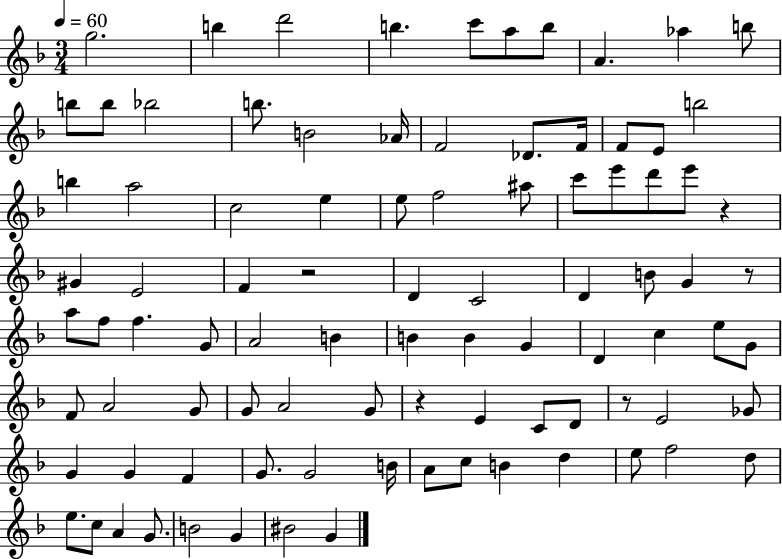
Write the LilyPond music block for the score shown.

{
  \clef treble
  \numericTimeSignature
  \time 3/4
  \key f \major
  \tempo 4 = 60
  g''2. | b''4 d'''2 | b''4. c'''8 a''8 b''8 | a'4. aes''4 b''8 | \break b''8 b''8 bes''2 | b''8. b'2 aes'16 | f'2 des'8. f'16 | f'8 e'8 b''2 | \break b''4 a''2 | c''2 e''4 | e''8 f''2 ais''8 | c'''8 e'''8 d'''8 e'''8 r4 | \break gis'4 e'2 | f'4 r2 | d'4 c'2 | d'4 b'8 g'4 r8 | \break a''8 f''8 f''4. g'8 | a'2 b'4 | b'4 b'4 g'4 | d'4 c''4 e''8 g'8 | \break f'8 a'2 g'8 | g'8 a'2 g'8 | r4 e'4 c'8 d'8 | r8 e'2 ges'8 | \break g'4 g'4 f'4 | g'8. g'2 b'16 | a'8 c''8 b'4 d''4 | e''8 f''2 d''8 | \break e''8. c''8 a'4 g'8. | b'2 g'4 | bis'2 g'4 | \bar "|."
}